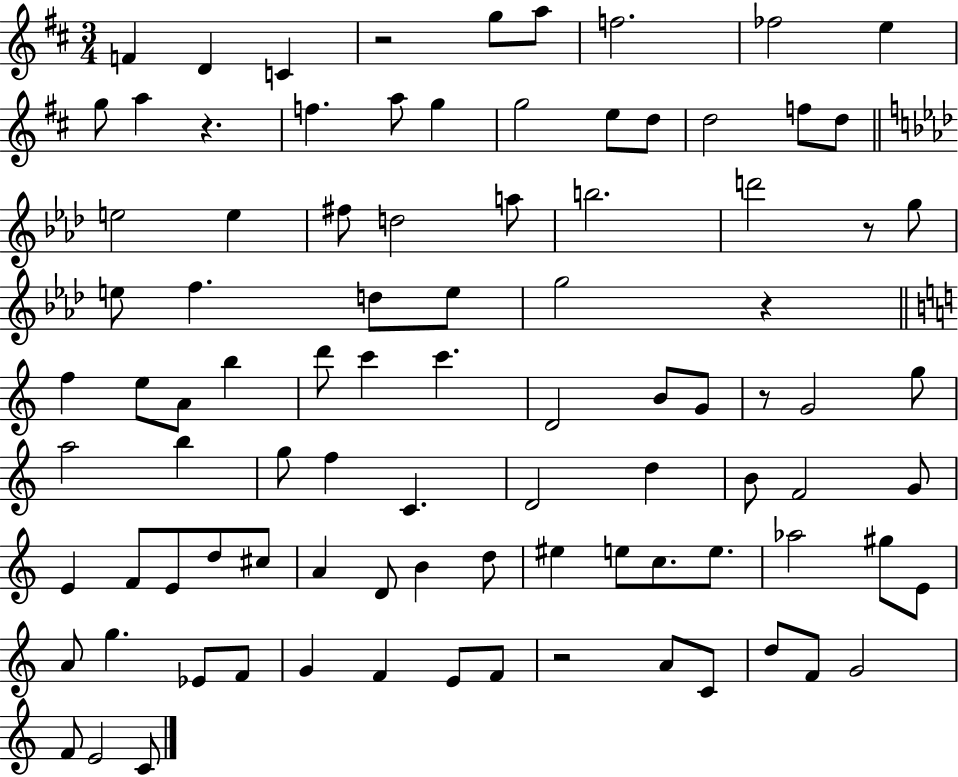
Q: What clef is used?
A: treble